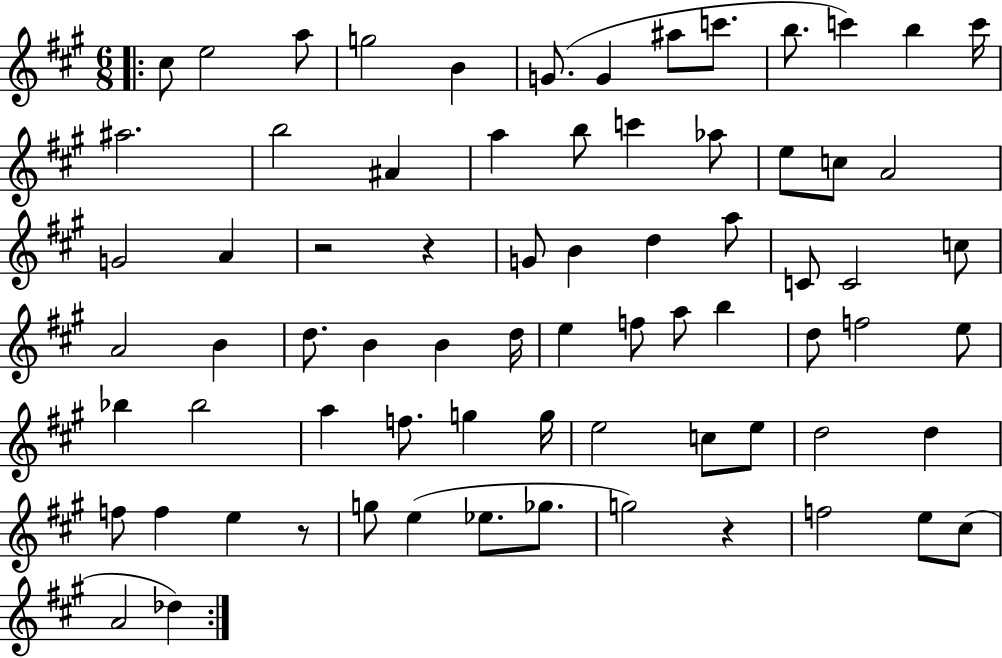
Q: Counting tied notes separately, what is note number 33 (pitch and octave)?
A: A4